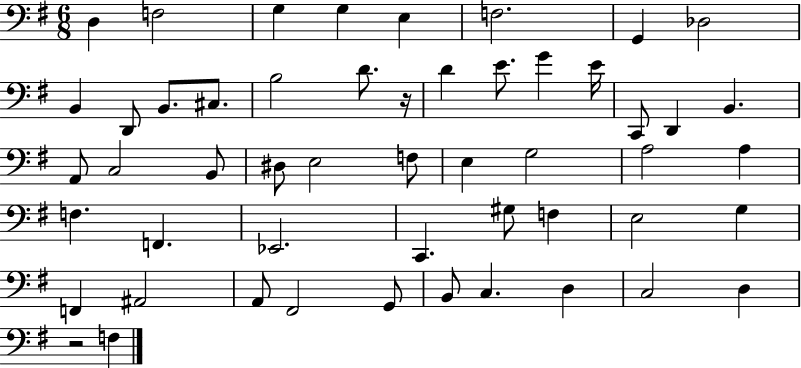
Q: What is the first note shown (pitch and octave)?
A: D3